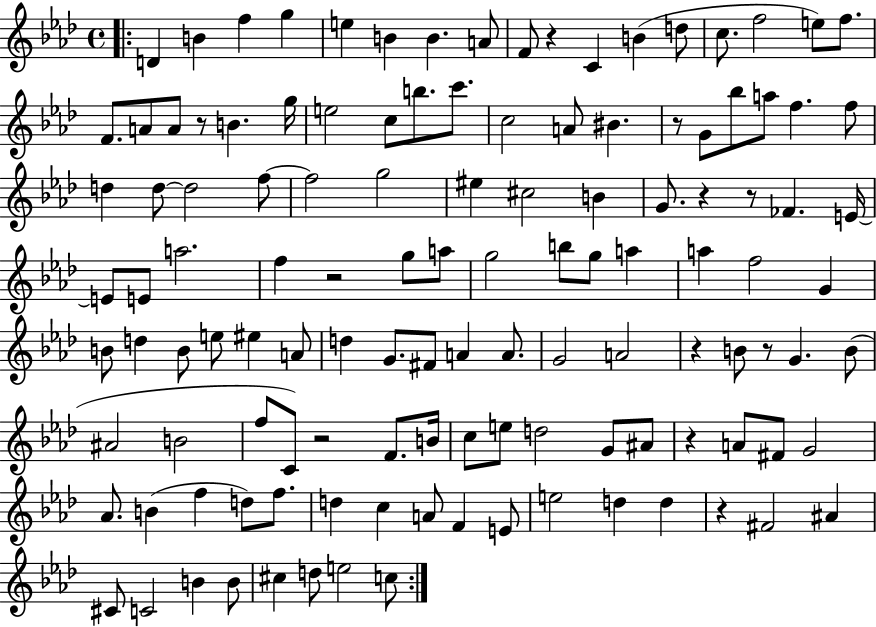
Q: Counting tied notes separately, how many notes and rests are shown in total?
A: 122